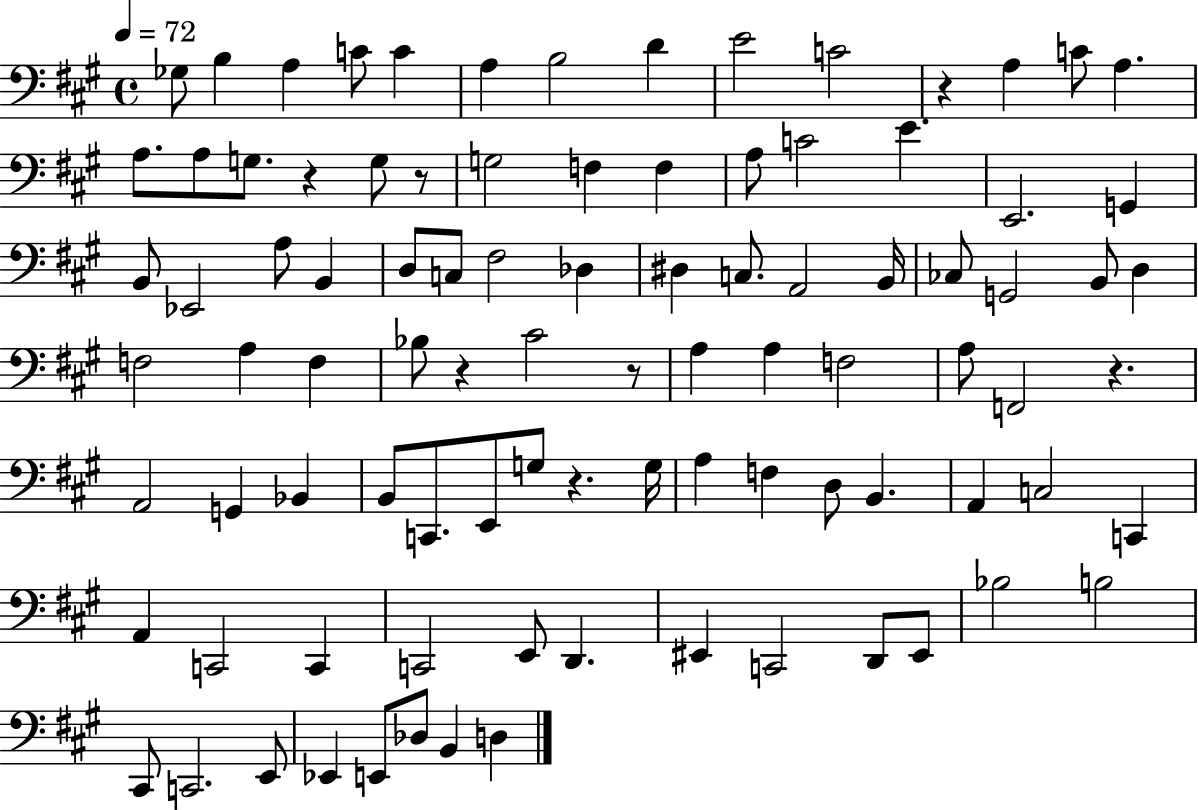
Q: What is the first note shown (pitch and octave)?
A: Gb3